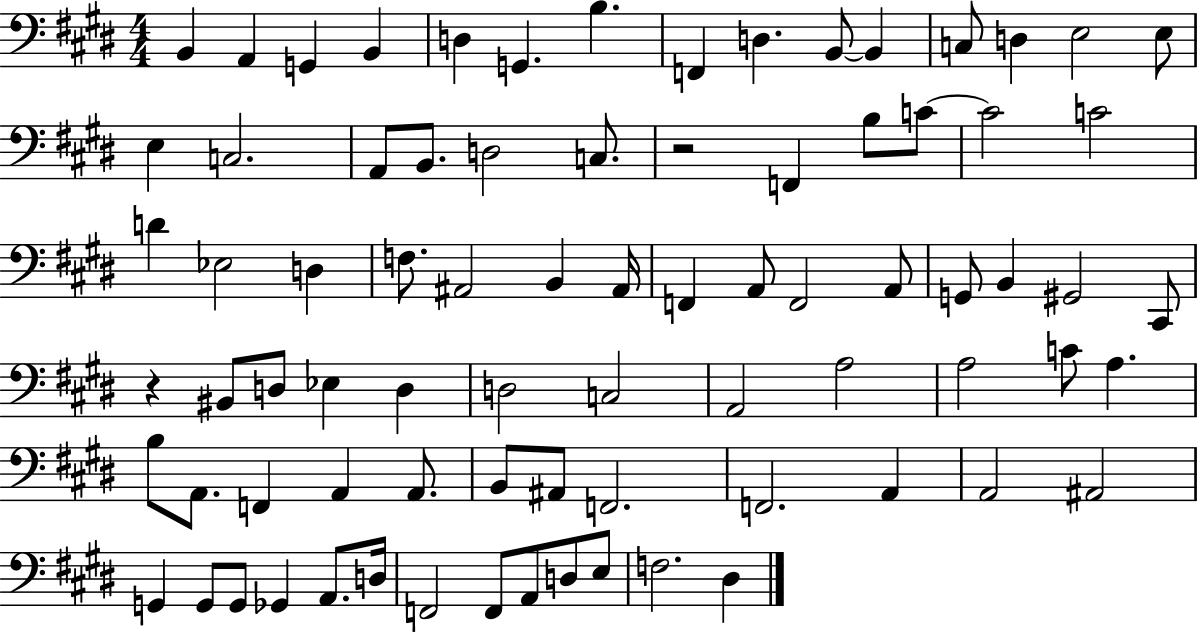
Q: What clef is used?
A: bass